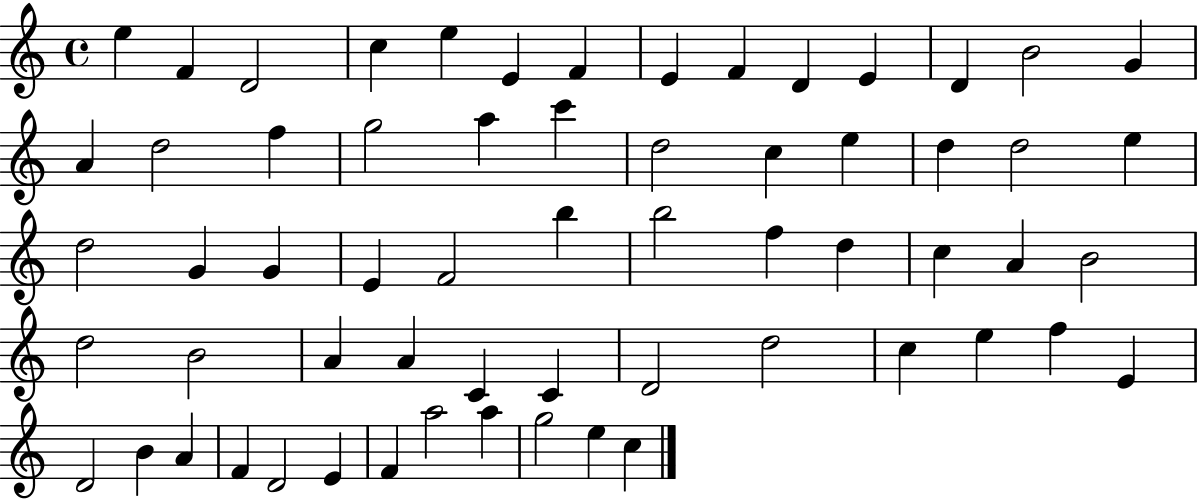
E5/q F4/q D4/h C5/q E5/q E4/q F4/q E4/q F4/q D4/q E4/q D4/q B4/h G4/q A4/q D5/h F5/q G5/h A5/q C6/q D5/h C5/q E5/q D5/q D5/h E5/q D5/h G4/q G4/q E4/q F4/h B5/q B5/h F5/q D5/q C5/q A4/q B4/h D5/h B4/h A4/q A4/q C4/q C4/q D4/h D5/h C5/q E5/q F5/q E4/q D4/h B4/q A4/q F4/q D4/h E4/q F4/q A5/h A5/q G5/h E5/q C5/q